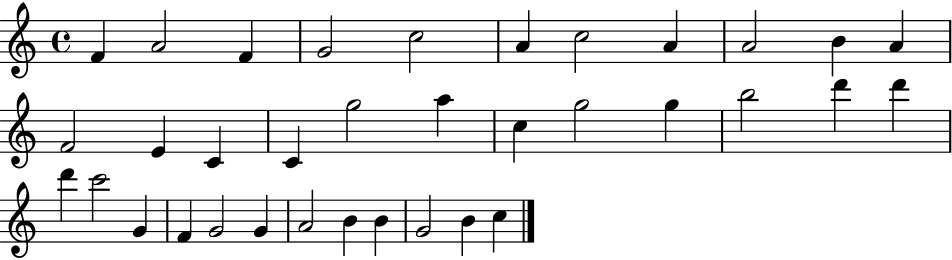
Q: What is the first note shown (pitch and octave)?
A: F4